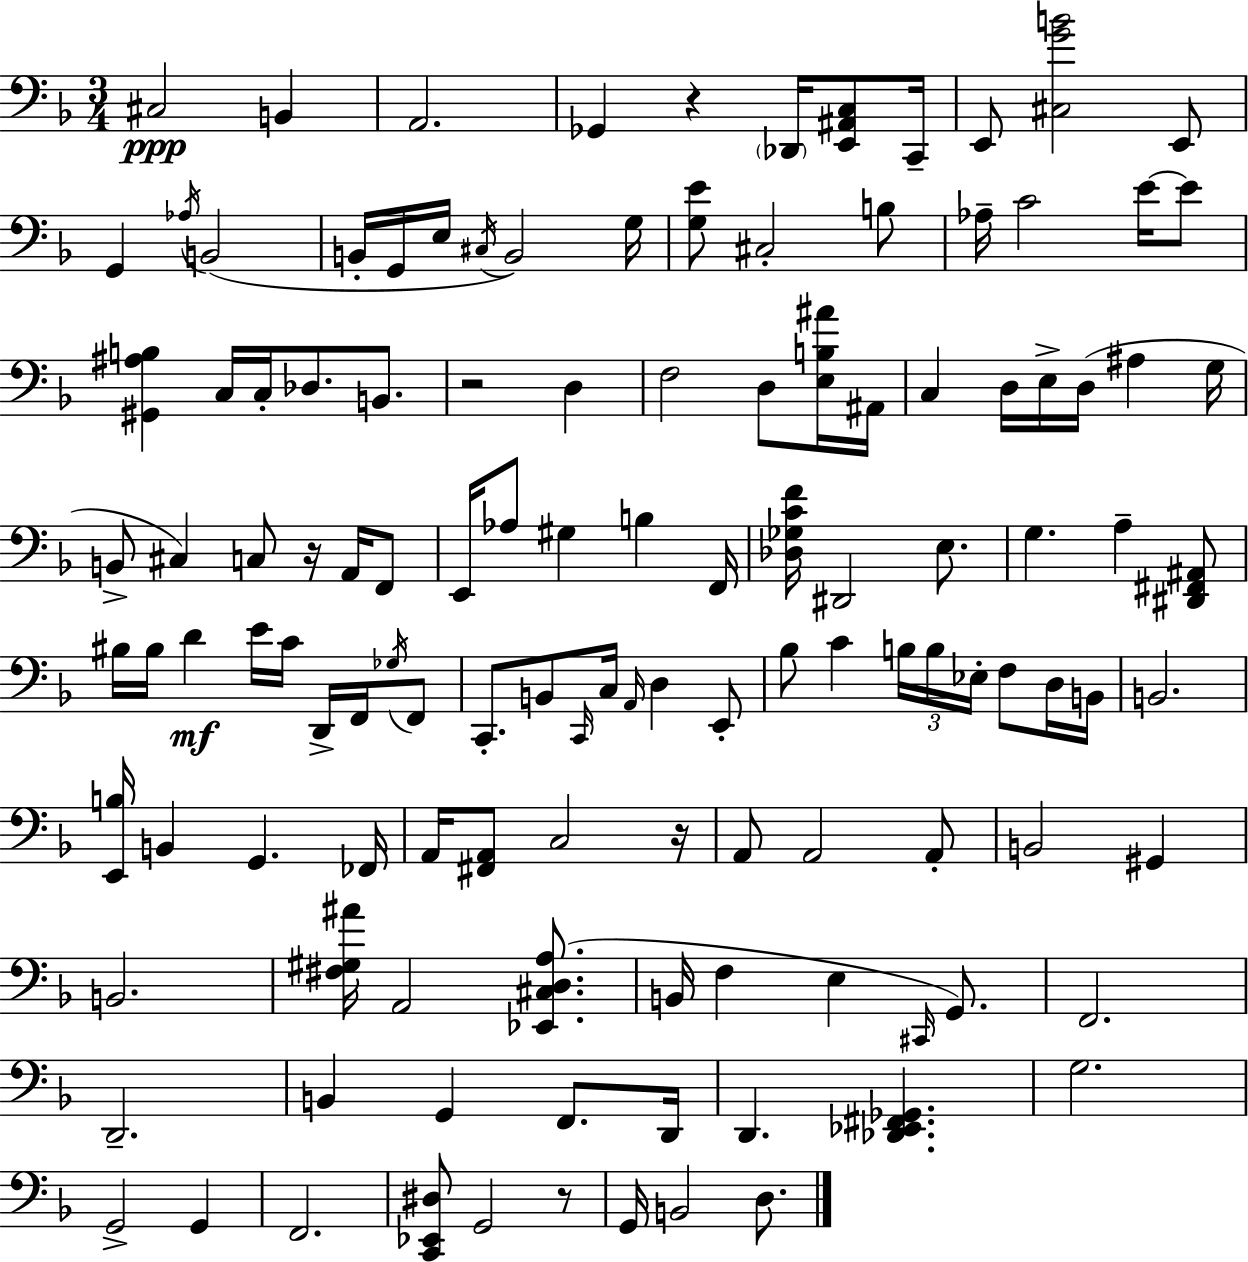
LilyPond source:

{
  \clef bass
  \numericTimeSignature
  \time 3/4
  \key f \major
  cis2\ppp b,4 | a,2. | ges,4 r4 \parenthesize des,16 <e, ais, c>8 c,16-- | e,8 <cis g' b'>2 e,8 | \break g,4 \acciaccatura { aes16 } b,2( | b,16-. g,16 e16 \acciaccatura { cis16 } b,2) g16 | <g e'>8 cis2-. b8 | aes16-- c'2 e'16~ e'8 | \break <gis, ais b>4 c16 c16-. des8. b,8. | r2 d4 | f2 d8 <e b ais'>16 ais,16 | c4 d16 e16-> d16( ais4 g16 | \break b,8-> cis4) c8 r16 a,16 f,8 | e,16 aes8 gis4 b4 f,16 | <des ges c' f'>16 dis,2 e8. | g4. a4-- <dis, fis, ais,>8 | \break bis16 bis16 d'4\mf e'16 c'16 d,16-> f,16 \acciaccatura { ges16 } f,8 | c,8.-. b,8 \grace { c,16 } c16 \grace { a,16 } d4 e,8-. | bes8 c'4 \tuplet 3/2 { b16 b16 ees16-. } f8 d16 b,16 | b,2. | \break <e, b>16 b,4 g,4. fes,16 | a,16 <fis, a,>8 c2 r16 | a,8 a,2 a,8-. | b,2 gis,4 | \break b,2. | <fis gis ais'>16 a,2 <ees, cis d a>8.( | b,16 f4 e4 \grace { cis,16 } g,8.) | f,2. | \break d,2.-- | b,4 g,4 f,8. d,16 | d,4. <des, ees, fis, ges,>4. | g2. | \break g,2-> g,4 | f,2. | <c, ees, dis>8 g,2 r8 | g,16 b,2 d8. | \break \bar "|."
}